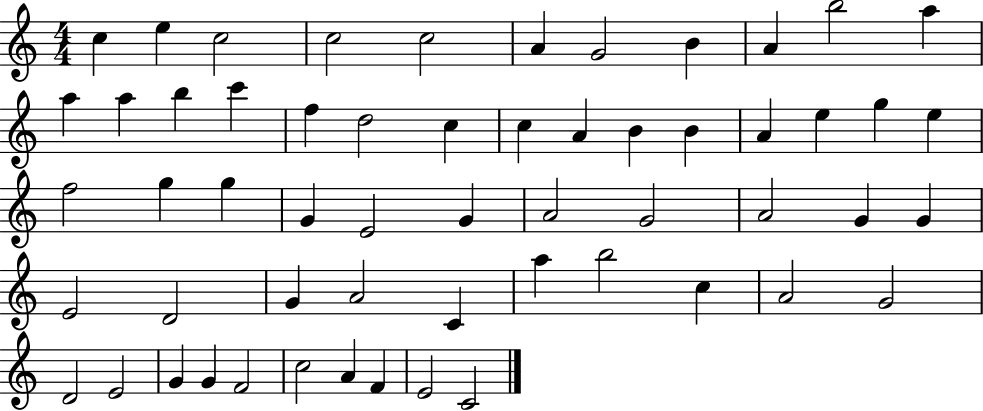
C5/q E5/q C5/h C5/h C5/h A4/q G4/h B4/q A4/q B5/h A5/q A5/q A5/q B5/q C6/q F5/q D5/h C5/q C5/q A4/q B4/q B4/q A4/q E5/q G5/q E5/q F5/h G5/q G5/q G4/q E4/h G4/q A4/h G4/h A4/h G4/q G4/q E4/h D4/h G4/q A4/h C4/q A5/q B5/h C5/q A4/h G4/h D4/h E4/h G4/q G4/q F4/h C5/h A4/q F4/q E4/h C4/h